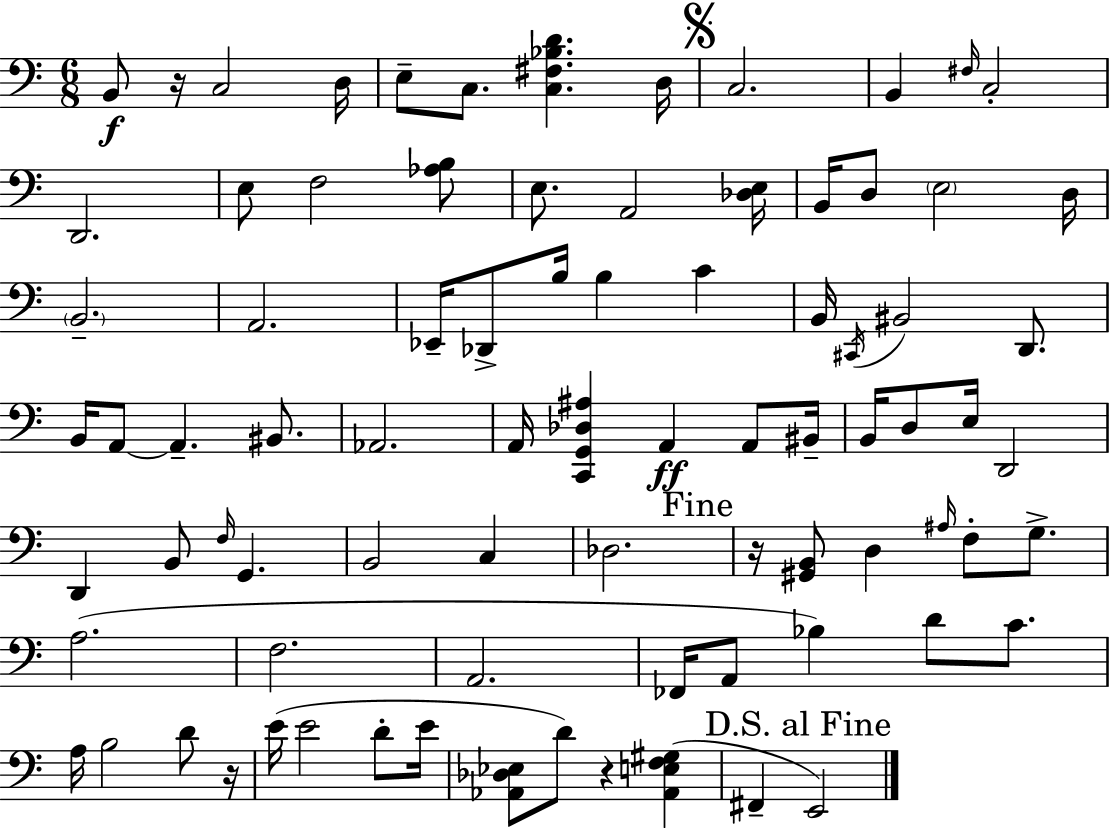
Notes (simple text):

B2/e R/s C3/h D3/s E3/e C3/e. [C3,F#3,Bb3,D4]/q. D3/s C3/h. B2/q {F#3/s} C3/h D2/h. E3/e F3/h [Ab3,B3]/e E3/e. A2/h [Db3,E3]/s B2/s D3/e E3/h D3/s B2/h. A2/h. Eb2/s Db2/e B3/s B3/q C4/q B2/s {C#2/s} B#2/h D2/e. B2/s A2/e A2/q. B#2/e. Ab2/h. A2/s [C2,G2,Db3,A#3]/q A2/q A2/e B#2/s B2/s D3/e E3/s D2/h D2/q B2/e {F3/s} G2/q. B2/h C3/q Db3/h. R/s [G#2,B2]/e D3/q {A#3/s} F3/e G3/e. A3/h. F3/h. A2/h. Fb2/s A2/e Bb3/q D4/e C4/e. A3/s B3/h D4/e R/s E4/s E4/h D4/e E4/s [Ab2,Db3,Eb3]/e D4/e R/q [Ab2,E3,F3,G#3]/q F#2/q E2/h